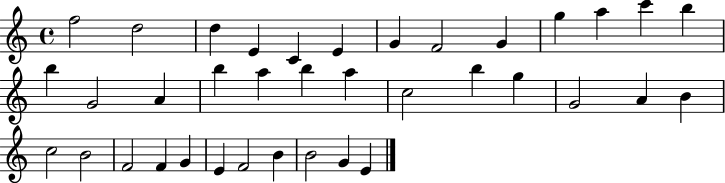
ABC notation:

X:1
T:
M:C
L:1/8
K:C
f4 d4 | d2 E2 C2 E2 | G2 F4 G2 | g2 a2 c'2 b2 |
b2 G4 A2 | b2 a2 b2 a2 | c4 b2 g2 | G4 A2 B2 |
c4 B4 | F4 F2 G2 | E2 F4 B2 | B4 G2 E2 |]